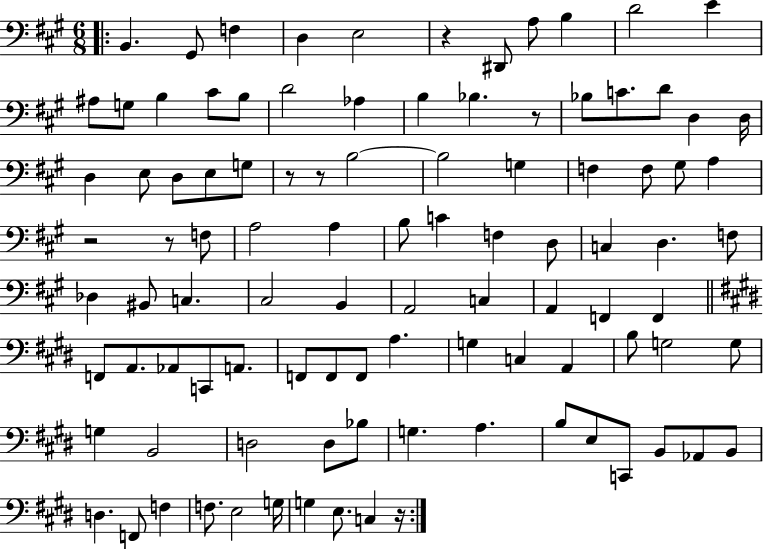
B2/q. G#2/e F3/q D3/q E3/h R/q D#2/e A3/e B3/q D4/h E4/q A#3/e G3/e B3/q C#4/e B3/e D4/h Ab3/q B3/q Bb3/q. R/e Bb3/e C4/e. D4/e D3/q D3/s D3/q E3/e D3/e E3/e G3/e R/e R/e B3/h B3/h G3/q F3/q F3/e G#3/e A3/q R/h R/e F3/e A3/h A3/q B3/e C4/q F3/q D3/e C3/q D3/q. F3/e Db3/q B#2/e C3/q. C#3/h B2/q A2/h C3/q A2/q F2/q F2/q F2/e A2/e. Ab2/e C2/e A2/e. F2/e F2/e F2/e A3/q. G3/q C3/q A2/q B3/e G3/h G3/e G3/q B2/h D3/h D3/e Bb3/e G3/q. A3/q. B3/e E3/e C2/e B2/e Ab2/e B2/e D3/q. F2/e F3/q F3/e. E3/h G3/s G3/q E3/e. C3/q R/s